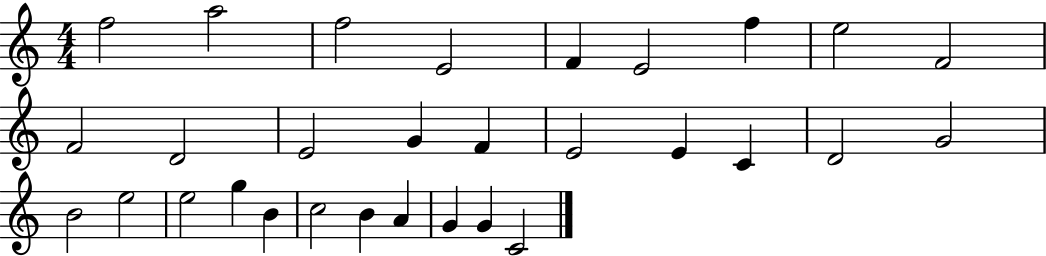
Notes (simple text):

F5/h A5/h F5/h E4/h F4/q E4/h F5/q E5/h F4/h F4/h D4/h E4/h G4/q F4/q E4/h E4/q C4/q D4/h G4/h B4/h E5/h E5/h G5/q B4/q C5/h B4/q A4/q G4/q G4/q C4/h